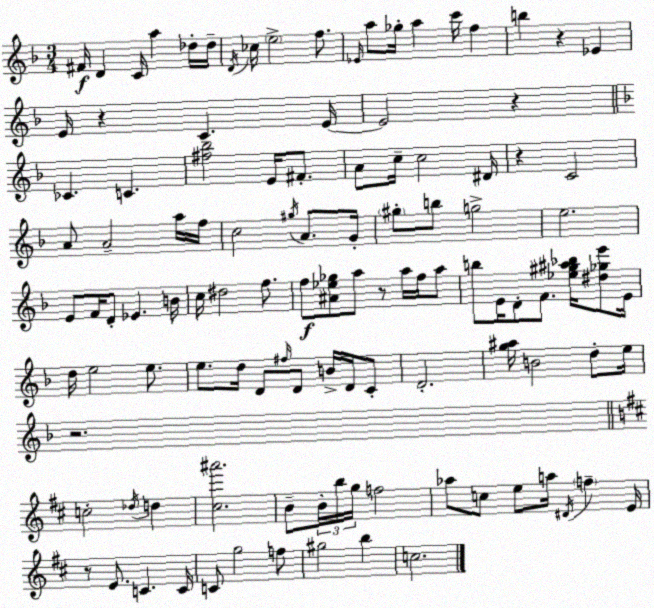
X:1
T:
M:3/4
L:1/8
K:F
!f!^F/2 D2 C/2 a2 ._d/2 !tenuto!_d/2 | {/D/2} _c/2 !accent!e4 f3/2 | {_E/2} a ._g/2 a2 c'/2 f2 | =b2 z2 _E2 |
E/2 z2 !tenuto!C3 E/2- | E4 z2 ||
K:F
_C3 =C3 | [^fb]4 E/2 .^F3/2 | A !tenuto!c/2 c4 ^D/2 | z2 C4 |
A !tenuto!A4 a/2 f/2 | c4 {/^g/2} A3/2 .=G/2 | .^g =b !accent!=g4 | e6 |
E F/2 .D _E3 =B/2 | c/2 ^d4 f3/2 | !f!f [^A_e_g] =a z =a/2 f/2 =a | =b E/2 .D F3/2 [_e^g^a_b]/2 [^d_g=e'] =E/2 |
d/2 e4 e3/2 | e3/2 d/2 D {^f/2} D !accent!=B/2 D/2 .C | .D6 | [g^a]/2 =B4 .d e/2 |
z6 ||
K:D
.=c4 {/_d/2} =d2 | [c^a']6 | !tenuto!B (3.B/2 b/2 g/2 =f4 | _a =c e =a/2 {/^D/2} !tenuto!=f2 E/2 |
z E3/2 =C3 =C/2 | =C g4 =f | ^g4 b2 | =c6 |]